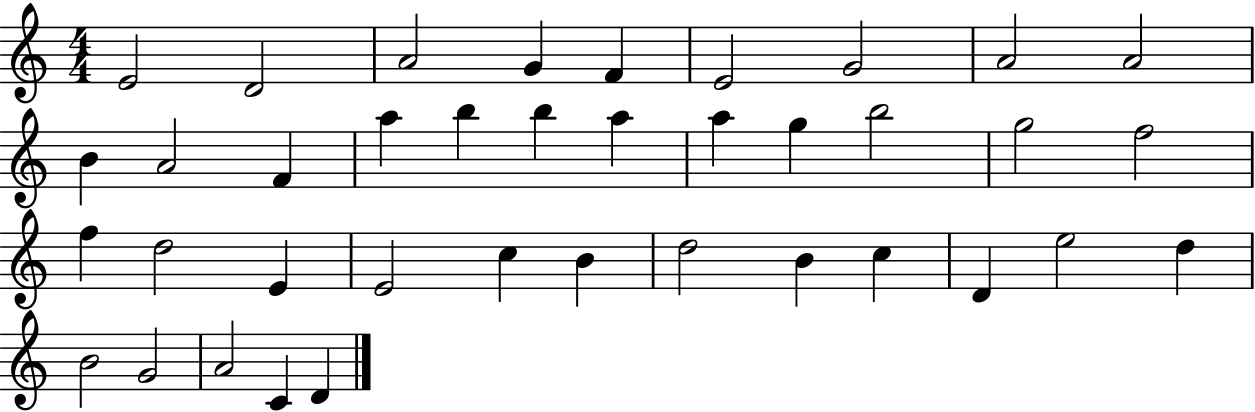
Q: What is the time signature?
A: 4/4